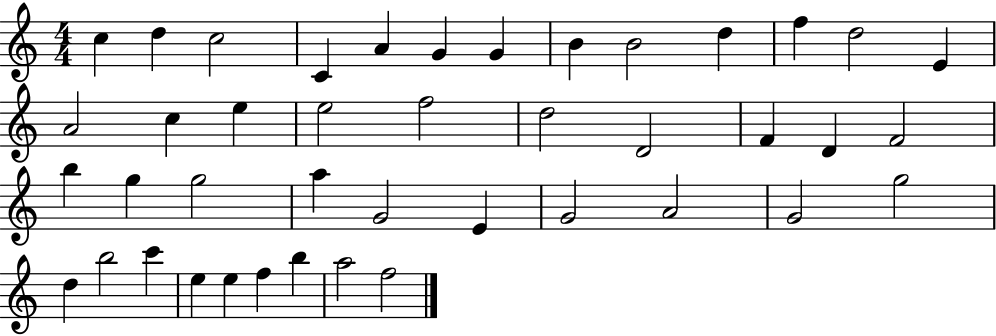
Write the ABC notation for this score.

X:1
T:
M:4/4
L:1/8
K:C
c2 d2 c4 | C2 A2 G2 G2 | B2 B4 d2 | f2 d4 E2 |
A4 c2 e2 | e4 f4 | d4 D4 | F2 D2 F4 |
b2 g2 g4 | a2 G4 E2 | G4 A4 | G4 g4 |
d2 b4 c'2 | e2 e2 f2 b2 | a4 f4 |]